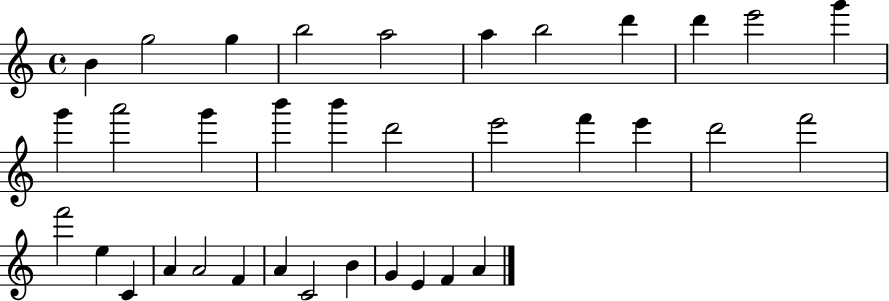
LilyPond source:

{
  \clef treble
  \time 4/4
  \defaultTimeSignature
  \key c \major
  b'4 g''2 g''4 | b''2 a''2 | a''4 b''2 d'''4 | d'''4 e'''2 g'''4 | \break g'''4 a'''2 g'''4 | b'''4 b'''4 d'''2 | e'''2 f'''4 e'''4 | d'''2 f'''2 | \break f'''2 e''4 c'4 | a'4 a'2 f'4 | a'4 c'2 b'4 | g'4 e'4 f'4 a'4 | \break \bar "|."
}